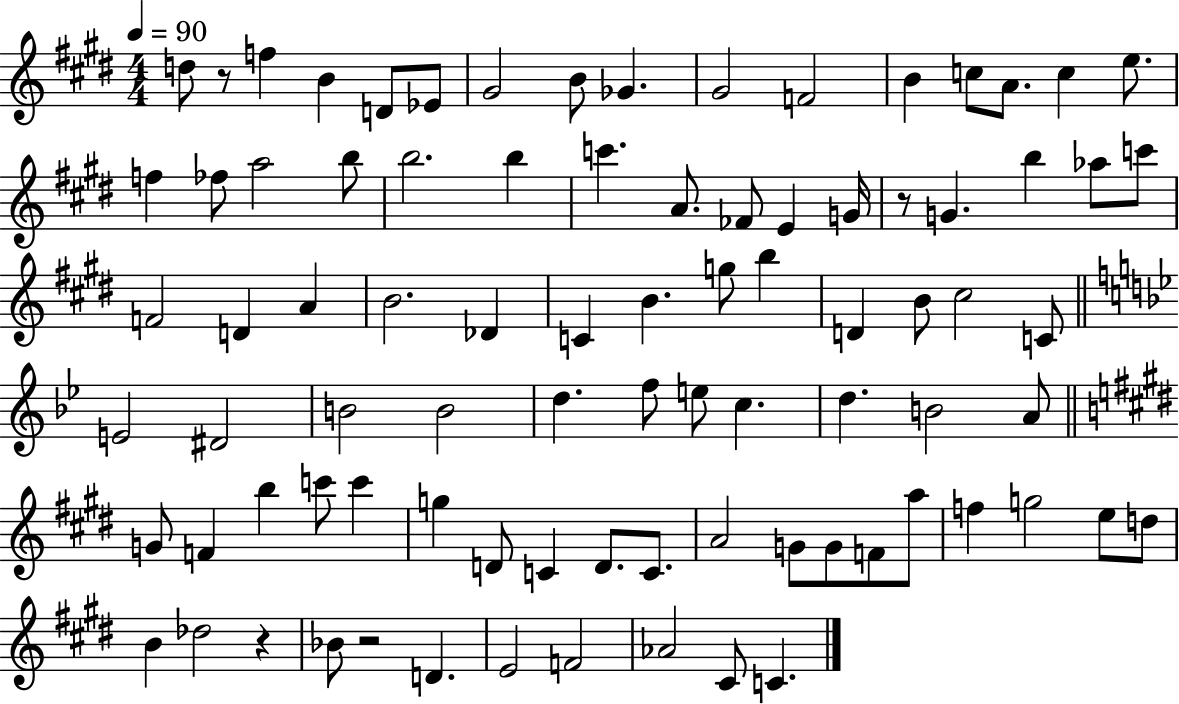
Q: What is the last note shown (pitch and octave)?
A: C4